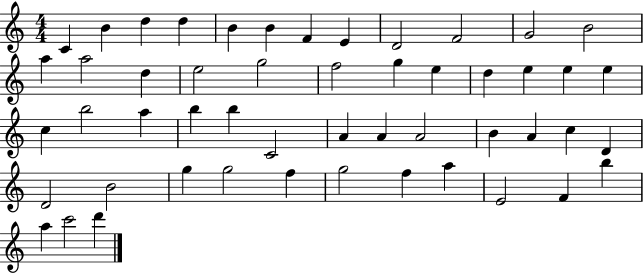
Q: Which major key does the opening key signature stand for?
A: C major